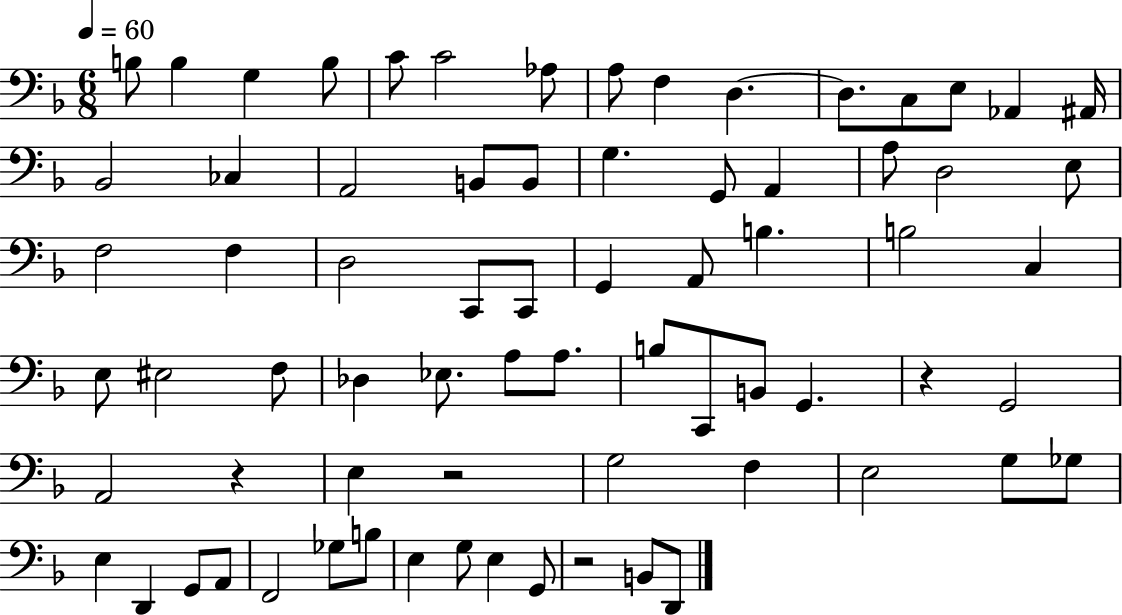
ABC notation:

X:1
T:
M:6/8
L:1/8
Q:1/4=60
K:F clef=bass
=B, =B,2 G,2 =B, | C C4 _A, | A, F,2 D,3- | D,3/2 C, E, _A,,2 ^A,,/2 |
B,,4 _C,2 | A,,4 =B,, =B,, | G,3 G,, A,,2 | A, D,4 E, |
F,4 F,2 | D,4 C,, C,, | G,,2 A,, =B,3 | =B,4 C,2 |
E, ^E,4 F, | _D,2 _E,3/2 A, A,3/2 | =B, C,, =B,, G,,3 | z2 G,,4 |
A,,4 z2 | E,2 z4 | G,4 F,2 | E,4 G, _G, |
E,2 D,,2 G,, A,, | F,,4 _G, =B, | E,2 G, E,2 G,, | z4 =B,, D,, |]